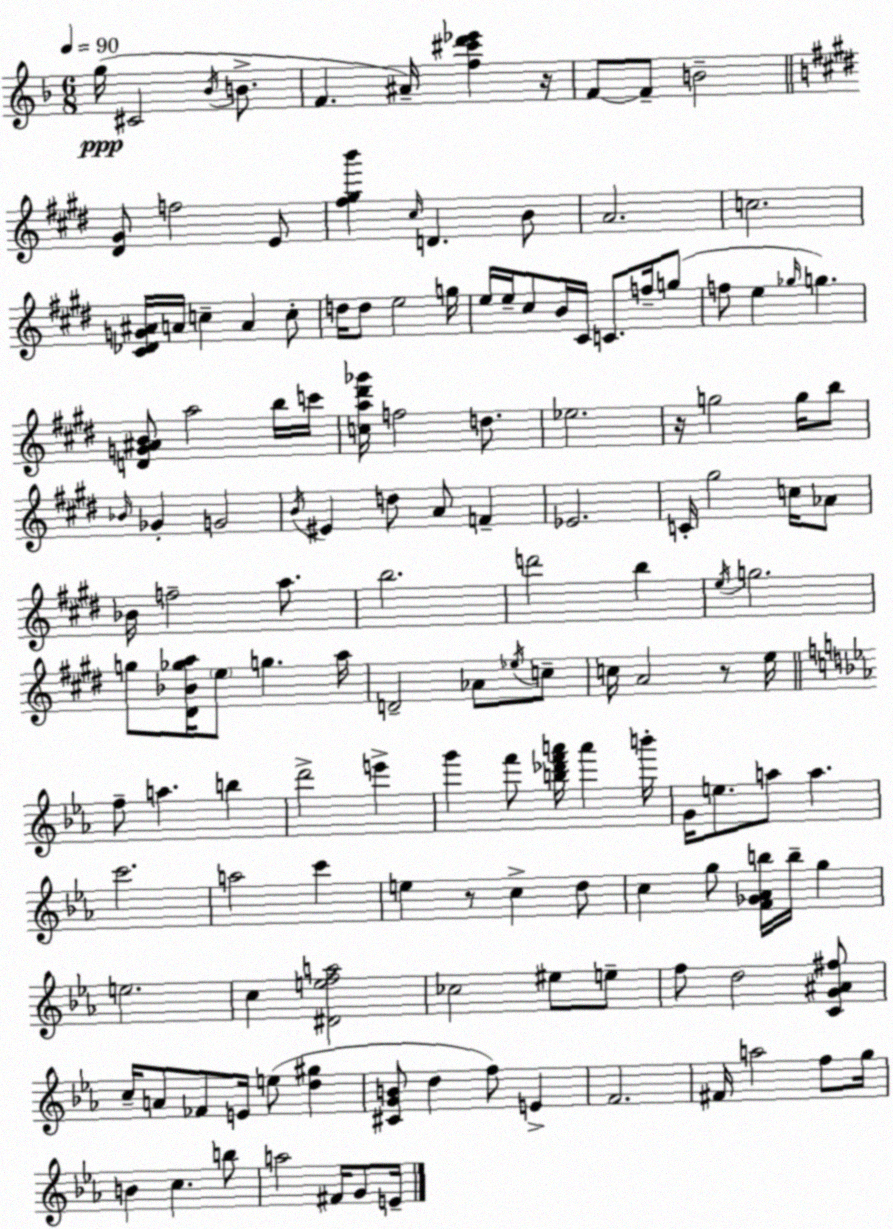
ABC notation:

X:1
T:
M:6/8
L:1/8
Q:1/4=90
K:Dm
(!ppp!g/2 ^C4 {/B/2} !accent!=B3/2 | F3 !tenuto!^A/2) [f^c'd'_e']2 z/2 | F- !tenuto!F !tenuto!=B4 ||
K:E
[DG] =f4 E | [fgb']2 {c/2} =D3 B | A6 | =c6 |
[C_D=G^A]/2 =A/2 !tenuto!=c2 =A2 .=c | =d/2 =d e4 =g/2 | e/2 !tenuto!e/2 c B/2 C/2 =C3/2 !tenuto!=f/2 (=g | =f e2 {_g/2} =g3) |
[=D=G^AB] =a4 b/2 =c'/2 | [=cad'_g']/2 =f4 =d3/2 | _e6 | z/2 =g4 =g/2 b |
{_B/2} ._G2 =G4 | {/B/2} ^E2 =d A !tenuto!=F2 | _E6 | .=C/2 g4 =c/2 _A |
_B/2 !tenuto!=f4 a3/2 | b6 | =d'4 b2 | {/e/2} =g6 |
=g [D_B_ga]/2 e =g3 a/2 | !tenuto!=D4 _A {/_e/2} !tenuto!=c | =c/2 A4 z e/2 ||
K:Eb
!tenuto!f =a3 =b2 | !accent!d'4 !accent!=e'2 | g'2 f' [=b_d'f'=a']/2 =a'2 .=b'/2 | G/2 =e3/2 =a =a3 |
c'6 | =a4 c'2 | =e2 z !accent!c2 d | c2 g [F_GA=b]/2 !tenuto!=b/2 =g2 |
=e6 | c2 [^D=ef=a]4 | _c4 ^e !tenuto!=e | f d4 [CG^A^f] |
!tenuto!c/2 =A _F =E/2 (=e [d^g]2 | [^CG=B] d2 f) !accent!=E2 | F6 | ^F/2 =a4 =f g/2 |
=B2 c3 =b | =a4 ^F/2 G !tenuto!=E/2 |]